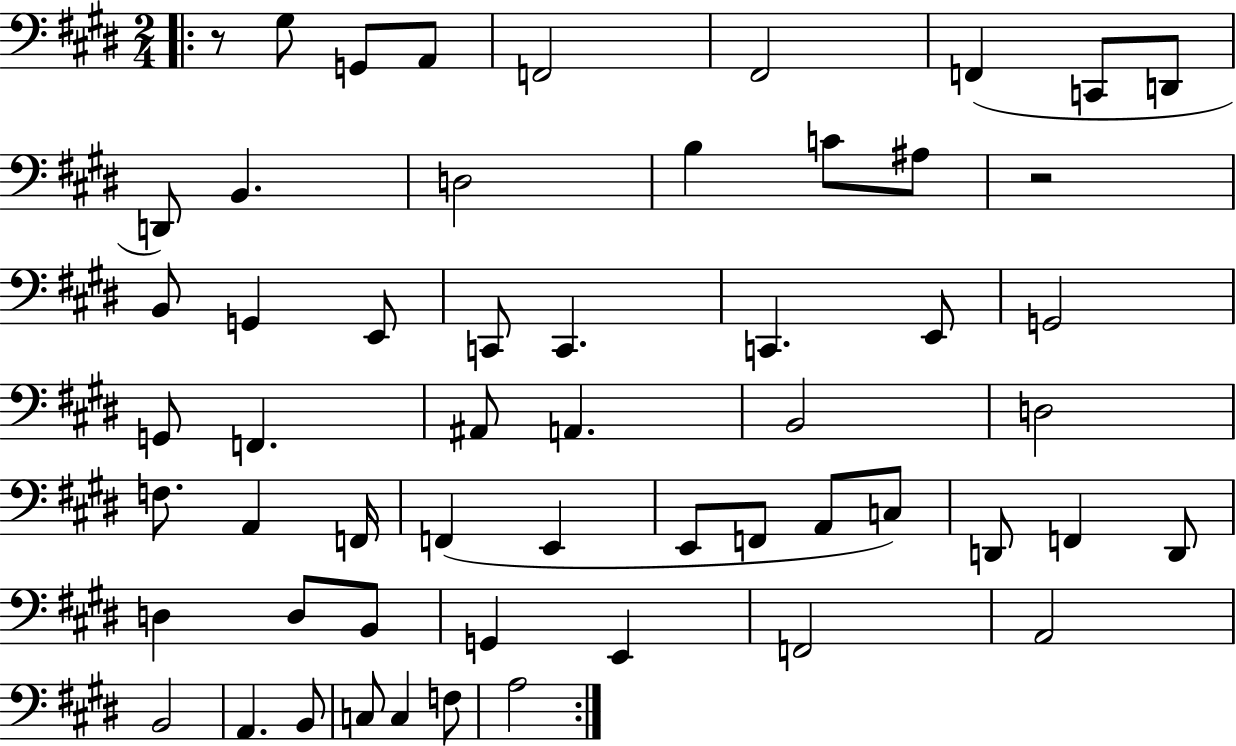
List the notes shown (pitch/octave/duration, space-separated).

R/e G#3/e G2/e A2/e F2/h F#2/h F2/q C2/e D2/e D2/e B2/q. D3/h B3/q C4/e A#3/e R/h B2/e G2/q E2/e C2/e C2/q. C2/q. E2/e G2/h G2/e F2/q. A#2/e A2/q. B2/h D3/h F3/e. A2/q F2/s F2/q E2/q E2/e F2/e A2/e C3/e D2/e F2/q D2/e D3/q D3/e B2/e G2/q E2/q F2/h A2/h B2/h A2/q. B2/e C3/e C3/q F3/e A3/h